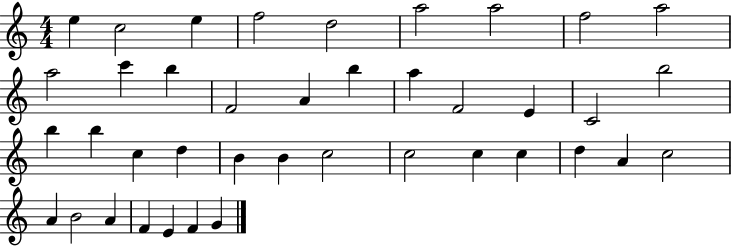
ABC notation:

X:1
T:
M:4/4
L:1/8
K:C
e2 c4 e2 | f4 d4 | a4 a4 | f4 a4 |
a4 c'2 b2 | F4 A2 b2 | a2 F4 E2 | C4 b4 |
b2 b2 c2 d2 | B2 B2 c4 | c4 c2 c2 | d2 A2 c4 |
A2 B4 A2 | F2 E2 F2 G2 |]